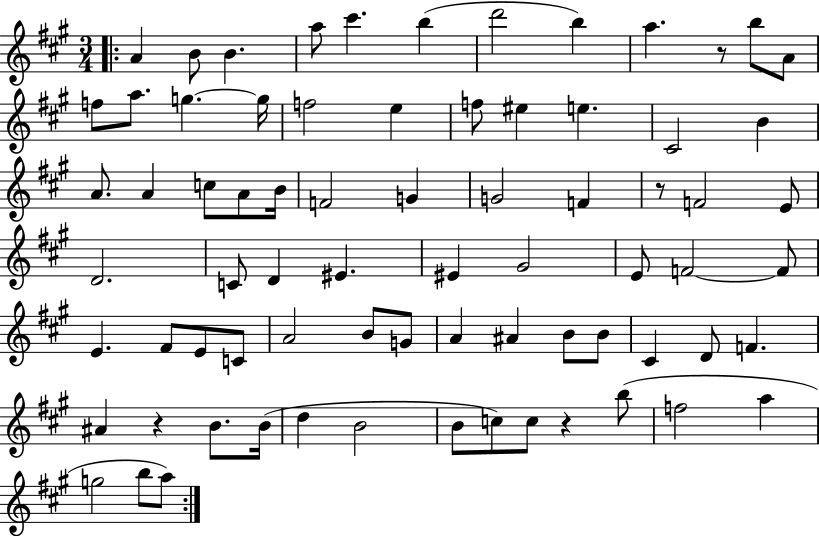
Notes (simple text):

A4/q B4/e B4/q. A5/e C#6/q. B5/q D6/h B5/q A5/q. R/e B5/e A4/e F5/e A5/e. G5/q. G5/s F5/h E5/q F5/e E#5/q E5/q. C#4/h B4/q A4/e. A4/q C5/e A4/e B4/s F4/h G4/q G4/h F4/q R/e F4/h E4/e D4/h. C4/e D4/q E#4/q. E#4/q G#4/h E4/e F4/h F4/e E4/q. F#4/e E4/e C4/e A4/h B4/e G4/e A4/q A#4/q B4/e B4/e C#4/q D4/e F4/q. A#4/q R/q B4/e. B4/s D5/q B4/h B4/e C5/e C5/e R/q B5/e F5/h A5/q G5/h B5/e A5/e